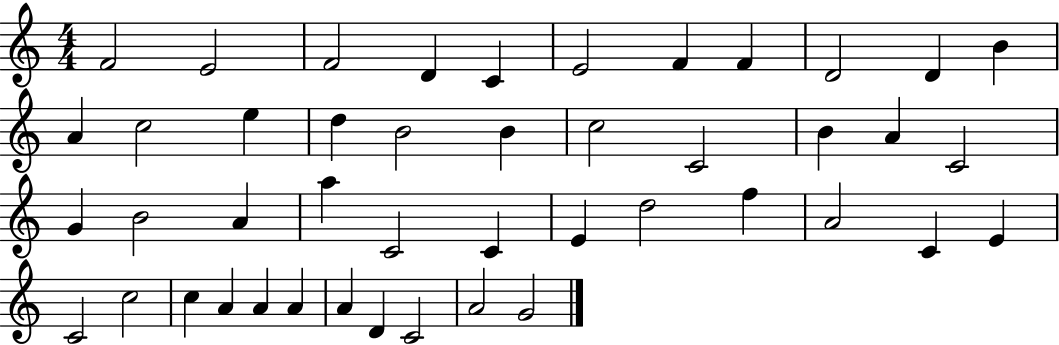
{
  \clef treble
  \numericTimeSignature
  \time 4/4
  \key c \major
  f'2 e'2 | f'2 d'4 c'4 | e'2 f'4 f'4 | d'2 d'4 b'4 | \break a'4 c''2 e''4 | d''4 b'2 b'4 | c''2 c'2 | b'4 a'4 c'2 | \break g'4 b'2 a'4 | a''4 c'2 c'4 | e'4 d''2 f''4 | a'2 c'4 e'4 | \break c'2 c''2 | c''4 a'4 a'4 a'4 | a'4 d'4 c'2 | a'2 g'2 | \break \bar "|."
}